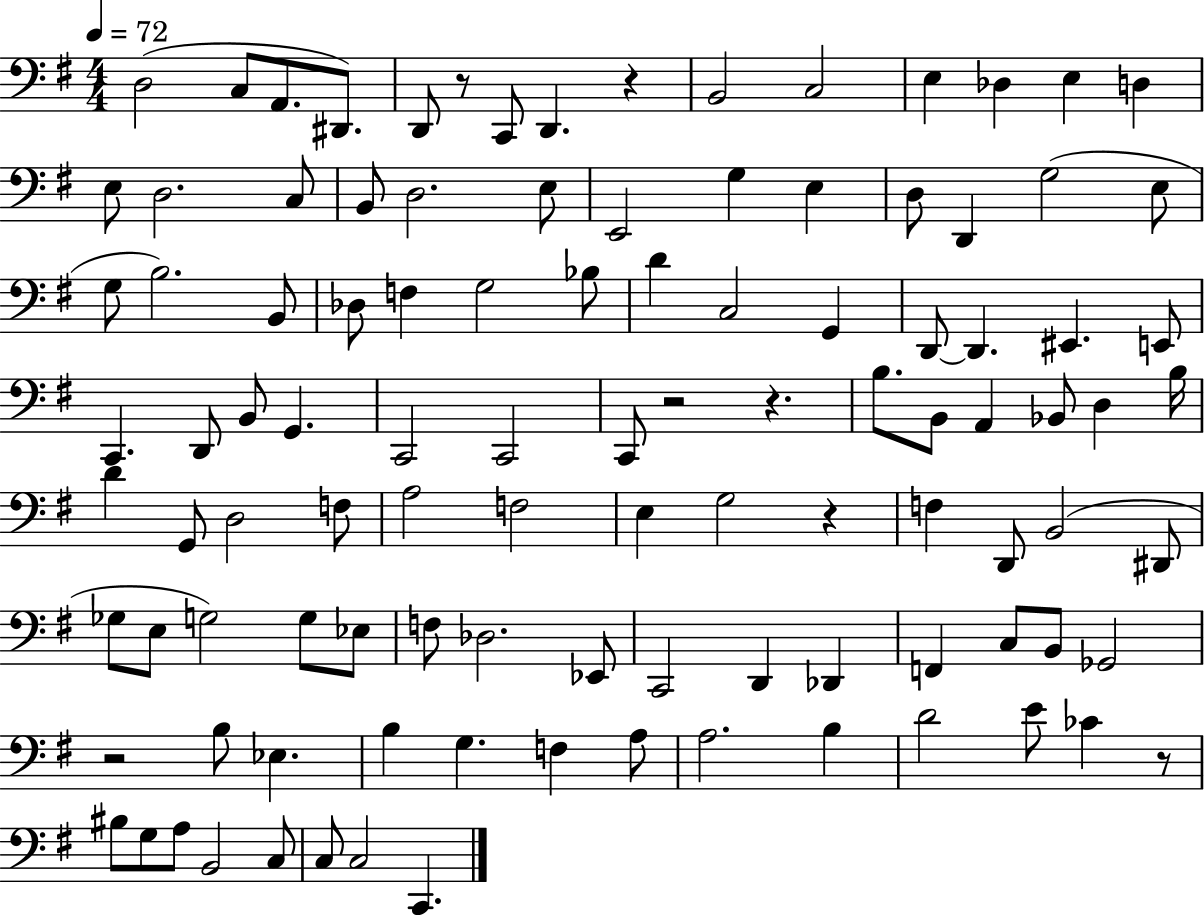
X:1
T:
M:4/4
L:1/8
Q:1/4=72
K:G clef=bass
(D,4 C, A,,3/2 ^D,,3/2) | D,, z C,, D,,3 z2 | B,,4 C,4 | E,2 _D,2 E,2 =D,2 |
E, D,6 C, | B,, D,6 E, | E,,4 G,2 E,2 | D, D,,2 (G,4 E, |
G, B,6) B,, | _D, =F,2 G,4 _B, | D2 C,4 G,,2 | D,,- D,,3 ^E,,3 =E,, |
C,,3 D,, B,, G,,3 | C,,4 C,,4 | C,, z4 z3 | B,3/2 B,, A,,2 _B,, D,2 =B,/2 |
D2 G,, D,4 =F, | A,4 =F,4 | E,2 G,4 z2 | =F,2 D,, (B,,4 ^D,, |
_G, E, =G,4) =G, _E, | =F, _D,6 _E,, | C,,4 D,,2 _D,,2 | =F,,2 C, B,, _G,,4 |
z4 B, _E,3 | B,2 G,3 =F,2 A, | A,6 B,2 | D4 E _C2 z |
^B, G, A, =B,,4 C, | C, C,4 C,,3 |]